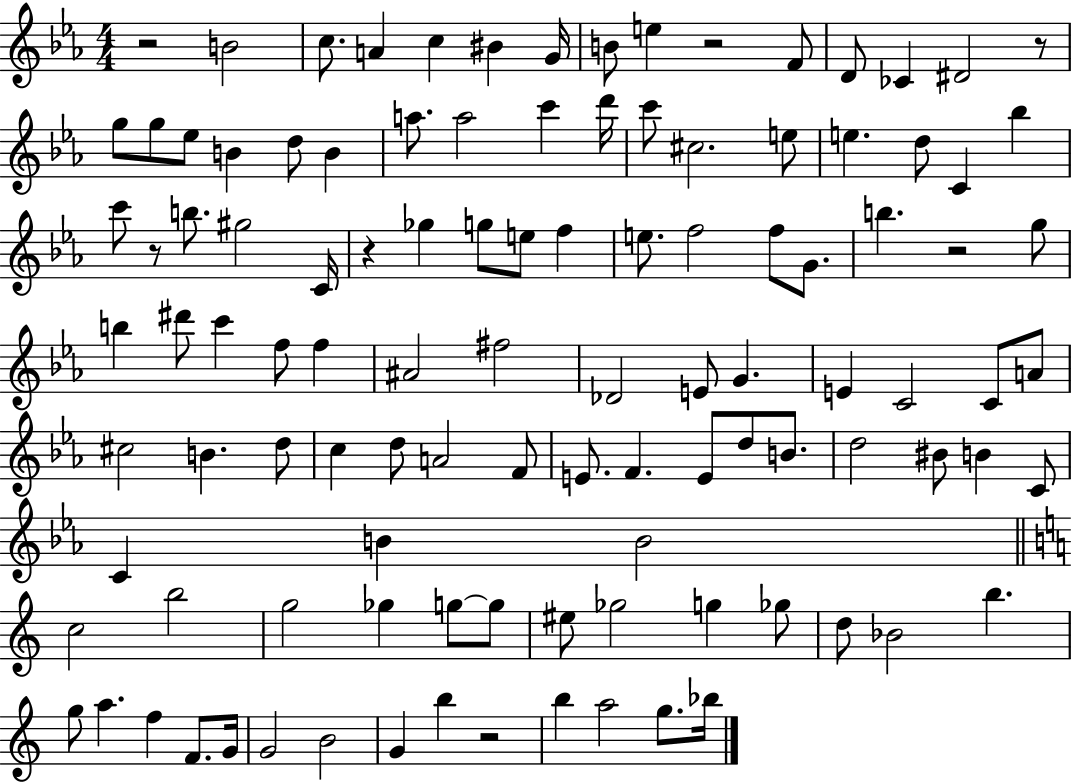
{
  \clef treble
  \numericTimeSignature
  \time 4/4
  \key ees \major
  r2 b'2 | c''8. a'4 c''4 bis'4 g'16 | b'8 e''4 r2 f'8 | d'8 ces'4 dis'2 r8 | \break g''8 g''8 ees''8 b'4 d''8 b'4 | a''8. a''2 c'''4 d'''16 | c'''8 cis''2. e''8 | e''4. d''8 c'4 bes''4 | \break c'''8 r8 b''8. gis''2 c'16 | r4 ges''4 g''8 e''8 f''4 | e''8. f''2 f''8 g'8. | b''4. r2 g''8 | \break b''4 dis'''8 c'''4 f''8 f''4 | ais'2 fis''2 | des'2 e'8 g'4. | e'4 c'2 c'8 a'8 | \break cis''2 b'4. d''8 | c''4 d''8 a'2 f'8 | e'8. f'4. e'8 d''8 b'8. | d''2 bis'8 b'4 c'8 | \break c'4 b'4 b'2 | \bar "||" \break \key c \major c''2 b''2 | g''2 ges''4 g''8~ g''8 | eis''8 ges''2 g''4 ges''8 | d''8 bes'2 b''4. | \break g''8 a''4. f''4 f'8. g'16 | g'2 b'2 | g'4 b''4 r2 | b''4 a''2 g''8. bes''16 | \break \bar "|."
}